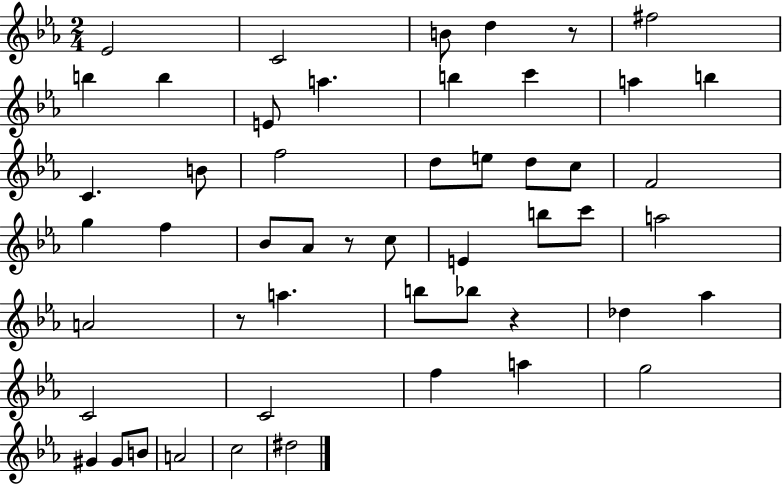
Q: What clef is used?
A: treble